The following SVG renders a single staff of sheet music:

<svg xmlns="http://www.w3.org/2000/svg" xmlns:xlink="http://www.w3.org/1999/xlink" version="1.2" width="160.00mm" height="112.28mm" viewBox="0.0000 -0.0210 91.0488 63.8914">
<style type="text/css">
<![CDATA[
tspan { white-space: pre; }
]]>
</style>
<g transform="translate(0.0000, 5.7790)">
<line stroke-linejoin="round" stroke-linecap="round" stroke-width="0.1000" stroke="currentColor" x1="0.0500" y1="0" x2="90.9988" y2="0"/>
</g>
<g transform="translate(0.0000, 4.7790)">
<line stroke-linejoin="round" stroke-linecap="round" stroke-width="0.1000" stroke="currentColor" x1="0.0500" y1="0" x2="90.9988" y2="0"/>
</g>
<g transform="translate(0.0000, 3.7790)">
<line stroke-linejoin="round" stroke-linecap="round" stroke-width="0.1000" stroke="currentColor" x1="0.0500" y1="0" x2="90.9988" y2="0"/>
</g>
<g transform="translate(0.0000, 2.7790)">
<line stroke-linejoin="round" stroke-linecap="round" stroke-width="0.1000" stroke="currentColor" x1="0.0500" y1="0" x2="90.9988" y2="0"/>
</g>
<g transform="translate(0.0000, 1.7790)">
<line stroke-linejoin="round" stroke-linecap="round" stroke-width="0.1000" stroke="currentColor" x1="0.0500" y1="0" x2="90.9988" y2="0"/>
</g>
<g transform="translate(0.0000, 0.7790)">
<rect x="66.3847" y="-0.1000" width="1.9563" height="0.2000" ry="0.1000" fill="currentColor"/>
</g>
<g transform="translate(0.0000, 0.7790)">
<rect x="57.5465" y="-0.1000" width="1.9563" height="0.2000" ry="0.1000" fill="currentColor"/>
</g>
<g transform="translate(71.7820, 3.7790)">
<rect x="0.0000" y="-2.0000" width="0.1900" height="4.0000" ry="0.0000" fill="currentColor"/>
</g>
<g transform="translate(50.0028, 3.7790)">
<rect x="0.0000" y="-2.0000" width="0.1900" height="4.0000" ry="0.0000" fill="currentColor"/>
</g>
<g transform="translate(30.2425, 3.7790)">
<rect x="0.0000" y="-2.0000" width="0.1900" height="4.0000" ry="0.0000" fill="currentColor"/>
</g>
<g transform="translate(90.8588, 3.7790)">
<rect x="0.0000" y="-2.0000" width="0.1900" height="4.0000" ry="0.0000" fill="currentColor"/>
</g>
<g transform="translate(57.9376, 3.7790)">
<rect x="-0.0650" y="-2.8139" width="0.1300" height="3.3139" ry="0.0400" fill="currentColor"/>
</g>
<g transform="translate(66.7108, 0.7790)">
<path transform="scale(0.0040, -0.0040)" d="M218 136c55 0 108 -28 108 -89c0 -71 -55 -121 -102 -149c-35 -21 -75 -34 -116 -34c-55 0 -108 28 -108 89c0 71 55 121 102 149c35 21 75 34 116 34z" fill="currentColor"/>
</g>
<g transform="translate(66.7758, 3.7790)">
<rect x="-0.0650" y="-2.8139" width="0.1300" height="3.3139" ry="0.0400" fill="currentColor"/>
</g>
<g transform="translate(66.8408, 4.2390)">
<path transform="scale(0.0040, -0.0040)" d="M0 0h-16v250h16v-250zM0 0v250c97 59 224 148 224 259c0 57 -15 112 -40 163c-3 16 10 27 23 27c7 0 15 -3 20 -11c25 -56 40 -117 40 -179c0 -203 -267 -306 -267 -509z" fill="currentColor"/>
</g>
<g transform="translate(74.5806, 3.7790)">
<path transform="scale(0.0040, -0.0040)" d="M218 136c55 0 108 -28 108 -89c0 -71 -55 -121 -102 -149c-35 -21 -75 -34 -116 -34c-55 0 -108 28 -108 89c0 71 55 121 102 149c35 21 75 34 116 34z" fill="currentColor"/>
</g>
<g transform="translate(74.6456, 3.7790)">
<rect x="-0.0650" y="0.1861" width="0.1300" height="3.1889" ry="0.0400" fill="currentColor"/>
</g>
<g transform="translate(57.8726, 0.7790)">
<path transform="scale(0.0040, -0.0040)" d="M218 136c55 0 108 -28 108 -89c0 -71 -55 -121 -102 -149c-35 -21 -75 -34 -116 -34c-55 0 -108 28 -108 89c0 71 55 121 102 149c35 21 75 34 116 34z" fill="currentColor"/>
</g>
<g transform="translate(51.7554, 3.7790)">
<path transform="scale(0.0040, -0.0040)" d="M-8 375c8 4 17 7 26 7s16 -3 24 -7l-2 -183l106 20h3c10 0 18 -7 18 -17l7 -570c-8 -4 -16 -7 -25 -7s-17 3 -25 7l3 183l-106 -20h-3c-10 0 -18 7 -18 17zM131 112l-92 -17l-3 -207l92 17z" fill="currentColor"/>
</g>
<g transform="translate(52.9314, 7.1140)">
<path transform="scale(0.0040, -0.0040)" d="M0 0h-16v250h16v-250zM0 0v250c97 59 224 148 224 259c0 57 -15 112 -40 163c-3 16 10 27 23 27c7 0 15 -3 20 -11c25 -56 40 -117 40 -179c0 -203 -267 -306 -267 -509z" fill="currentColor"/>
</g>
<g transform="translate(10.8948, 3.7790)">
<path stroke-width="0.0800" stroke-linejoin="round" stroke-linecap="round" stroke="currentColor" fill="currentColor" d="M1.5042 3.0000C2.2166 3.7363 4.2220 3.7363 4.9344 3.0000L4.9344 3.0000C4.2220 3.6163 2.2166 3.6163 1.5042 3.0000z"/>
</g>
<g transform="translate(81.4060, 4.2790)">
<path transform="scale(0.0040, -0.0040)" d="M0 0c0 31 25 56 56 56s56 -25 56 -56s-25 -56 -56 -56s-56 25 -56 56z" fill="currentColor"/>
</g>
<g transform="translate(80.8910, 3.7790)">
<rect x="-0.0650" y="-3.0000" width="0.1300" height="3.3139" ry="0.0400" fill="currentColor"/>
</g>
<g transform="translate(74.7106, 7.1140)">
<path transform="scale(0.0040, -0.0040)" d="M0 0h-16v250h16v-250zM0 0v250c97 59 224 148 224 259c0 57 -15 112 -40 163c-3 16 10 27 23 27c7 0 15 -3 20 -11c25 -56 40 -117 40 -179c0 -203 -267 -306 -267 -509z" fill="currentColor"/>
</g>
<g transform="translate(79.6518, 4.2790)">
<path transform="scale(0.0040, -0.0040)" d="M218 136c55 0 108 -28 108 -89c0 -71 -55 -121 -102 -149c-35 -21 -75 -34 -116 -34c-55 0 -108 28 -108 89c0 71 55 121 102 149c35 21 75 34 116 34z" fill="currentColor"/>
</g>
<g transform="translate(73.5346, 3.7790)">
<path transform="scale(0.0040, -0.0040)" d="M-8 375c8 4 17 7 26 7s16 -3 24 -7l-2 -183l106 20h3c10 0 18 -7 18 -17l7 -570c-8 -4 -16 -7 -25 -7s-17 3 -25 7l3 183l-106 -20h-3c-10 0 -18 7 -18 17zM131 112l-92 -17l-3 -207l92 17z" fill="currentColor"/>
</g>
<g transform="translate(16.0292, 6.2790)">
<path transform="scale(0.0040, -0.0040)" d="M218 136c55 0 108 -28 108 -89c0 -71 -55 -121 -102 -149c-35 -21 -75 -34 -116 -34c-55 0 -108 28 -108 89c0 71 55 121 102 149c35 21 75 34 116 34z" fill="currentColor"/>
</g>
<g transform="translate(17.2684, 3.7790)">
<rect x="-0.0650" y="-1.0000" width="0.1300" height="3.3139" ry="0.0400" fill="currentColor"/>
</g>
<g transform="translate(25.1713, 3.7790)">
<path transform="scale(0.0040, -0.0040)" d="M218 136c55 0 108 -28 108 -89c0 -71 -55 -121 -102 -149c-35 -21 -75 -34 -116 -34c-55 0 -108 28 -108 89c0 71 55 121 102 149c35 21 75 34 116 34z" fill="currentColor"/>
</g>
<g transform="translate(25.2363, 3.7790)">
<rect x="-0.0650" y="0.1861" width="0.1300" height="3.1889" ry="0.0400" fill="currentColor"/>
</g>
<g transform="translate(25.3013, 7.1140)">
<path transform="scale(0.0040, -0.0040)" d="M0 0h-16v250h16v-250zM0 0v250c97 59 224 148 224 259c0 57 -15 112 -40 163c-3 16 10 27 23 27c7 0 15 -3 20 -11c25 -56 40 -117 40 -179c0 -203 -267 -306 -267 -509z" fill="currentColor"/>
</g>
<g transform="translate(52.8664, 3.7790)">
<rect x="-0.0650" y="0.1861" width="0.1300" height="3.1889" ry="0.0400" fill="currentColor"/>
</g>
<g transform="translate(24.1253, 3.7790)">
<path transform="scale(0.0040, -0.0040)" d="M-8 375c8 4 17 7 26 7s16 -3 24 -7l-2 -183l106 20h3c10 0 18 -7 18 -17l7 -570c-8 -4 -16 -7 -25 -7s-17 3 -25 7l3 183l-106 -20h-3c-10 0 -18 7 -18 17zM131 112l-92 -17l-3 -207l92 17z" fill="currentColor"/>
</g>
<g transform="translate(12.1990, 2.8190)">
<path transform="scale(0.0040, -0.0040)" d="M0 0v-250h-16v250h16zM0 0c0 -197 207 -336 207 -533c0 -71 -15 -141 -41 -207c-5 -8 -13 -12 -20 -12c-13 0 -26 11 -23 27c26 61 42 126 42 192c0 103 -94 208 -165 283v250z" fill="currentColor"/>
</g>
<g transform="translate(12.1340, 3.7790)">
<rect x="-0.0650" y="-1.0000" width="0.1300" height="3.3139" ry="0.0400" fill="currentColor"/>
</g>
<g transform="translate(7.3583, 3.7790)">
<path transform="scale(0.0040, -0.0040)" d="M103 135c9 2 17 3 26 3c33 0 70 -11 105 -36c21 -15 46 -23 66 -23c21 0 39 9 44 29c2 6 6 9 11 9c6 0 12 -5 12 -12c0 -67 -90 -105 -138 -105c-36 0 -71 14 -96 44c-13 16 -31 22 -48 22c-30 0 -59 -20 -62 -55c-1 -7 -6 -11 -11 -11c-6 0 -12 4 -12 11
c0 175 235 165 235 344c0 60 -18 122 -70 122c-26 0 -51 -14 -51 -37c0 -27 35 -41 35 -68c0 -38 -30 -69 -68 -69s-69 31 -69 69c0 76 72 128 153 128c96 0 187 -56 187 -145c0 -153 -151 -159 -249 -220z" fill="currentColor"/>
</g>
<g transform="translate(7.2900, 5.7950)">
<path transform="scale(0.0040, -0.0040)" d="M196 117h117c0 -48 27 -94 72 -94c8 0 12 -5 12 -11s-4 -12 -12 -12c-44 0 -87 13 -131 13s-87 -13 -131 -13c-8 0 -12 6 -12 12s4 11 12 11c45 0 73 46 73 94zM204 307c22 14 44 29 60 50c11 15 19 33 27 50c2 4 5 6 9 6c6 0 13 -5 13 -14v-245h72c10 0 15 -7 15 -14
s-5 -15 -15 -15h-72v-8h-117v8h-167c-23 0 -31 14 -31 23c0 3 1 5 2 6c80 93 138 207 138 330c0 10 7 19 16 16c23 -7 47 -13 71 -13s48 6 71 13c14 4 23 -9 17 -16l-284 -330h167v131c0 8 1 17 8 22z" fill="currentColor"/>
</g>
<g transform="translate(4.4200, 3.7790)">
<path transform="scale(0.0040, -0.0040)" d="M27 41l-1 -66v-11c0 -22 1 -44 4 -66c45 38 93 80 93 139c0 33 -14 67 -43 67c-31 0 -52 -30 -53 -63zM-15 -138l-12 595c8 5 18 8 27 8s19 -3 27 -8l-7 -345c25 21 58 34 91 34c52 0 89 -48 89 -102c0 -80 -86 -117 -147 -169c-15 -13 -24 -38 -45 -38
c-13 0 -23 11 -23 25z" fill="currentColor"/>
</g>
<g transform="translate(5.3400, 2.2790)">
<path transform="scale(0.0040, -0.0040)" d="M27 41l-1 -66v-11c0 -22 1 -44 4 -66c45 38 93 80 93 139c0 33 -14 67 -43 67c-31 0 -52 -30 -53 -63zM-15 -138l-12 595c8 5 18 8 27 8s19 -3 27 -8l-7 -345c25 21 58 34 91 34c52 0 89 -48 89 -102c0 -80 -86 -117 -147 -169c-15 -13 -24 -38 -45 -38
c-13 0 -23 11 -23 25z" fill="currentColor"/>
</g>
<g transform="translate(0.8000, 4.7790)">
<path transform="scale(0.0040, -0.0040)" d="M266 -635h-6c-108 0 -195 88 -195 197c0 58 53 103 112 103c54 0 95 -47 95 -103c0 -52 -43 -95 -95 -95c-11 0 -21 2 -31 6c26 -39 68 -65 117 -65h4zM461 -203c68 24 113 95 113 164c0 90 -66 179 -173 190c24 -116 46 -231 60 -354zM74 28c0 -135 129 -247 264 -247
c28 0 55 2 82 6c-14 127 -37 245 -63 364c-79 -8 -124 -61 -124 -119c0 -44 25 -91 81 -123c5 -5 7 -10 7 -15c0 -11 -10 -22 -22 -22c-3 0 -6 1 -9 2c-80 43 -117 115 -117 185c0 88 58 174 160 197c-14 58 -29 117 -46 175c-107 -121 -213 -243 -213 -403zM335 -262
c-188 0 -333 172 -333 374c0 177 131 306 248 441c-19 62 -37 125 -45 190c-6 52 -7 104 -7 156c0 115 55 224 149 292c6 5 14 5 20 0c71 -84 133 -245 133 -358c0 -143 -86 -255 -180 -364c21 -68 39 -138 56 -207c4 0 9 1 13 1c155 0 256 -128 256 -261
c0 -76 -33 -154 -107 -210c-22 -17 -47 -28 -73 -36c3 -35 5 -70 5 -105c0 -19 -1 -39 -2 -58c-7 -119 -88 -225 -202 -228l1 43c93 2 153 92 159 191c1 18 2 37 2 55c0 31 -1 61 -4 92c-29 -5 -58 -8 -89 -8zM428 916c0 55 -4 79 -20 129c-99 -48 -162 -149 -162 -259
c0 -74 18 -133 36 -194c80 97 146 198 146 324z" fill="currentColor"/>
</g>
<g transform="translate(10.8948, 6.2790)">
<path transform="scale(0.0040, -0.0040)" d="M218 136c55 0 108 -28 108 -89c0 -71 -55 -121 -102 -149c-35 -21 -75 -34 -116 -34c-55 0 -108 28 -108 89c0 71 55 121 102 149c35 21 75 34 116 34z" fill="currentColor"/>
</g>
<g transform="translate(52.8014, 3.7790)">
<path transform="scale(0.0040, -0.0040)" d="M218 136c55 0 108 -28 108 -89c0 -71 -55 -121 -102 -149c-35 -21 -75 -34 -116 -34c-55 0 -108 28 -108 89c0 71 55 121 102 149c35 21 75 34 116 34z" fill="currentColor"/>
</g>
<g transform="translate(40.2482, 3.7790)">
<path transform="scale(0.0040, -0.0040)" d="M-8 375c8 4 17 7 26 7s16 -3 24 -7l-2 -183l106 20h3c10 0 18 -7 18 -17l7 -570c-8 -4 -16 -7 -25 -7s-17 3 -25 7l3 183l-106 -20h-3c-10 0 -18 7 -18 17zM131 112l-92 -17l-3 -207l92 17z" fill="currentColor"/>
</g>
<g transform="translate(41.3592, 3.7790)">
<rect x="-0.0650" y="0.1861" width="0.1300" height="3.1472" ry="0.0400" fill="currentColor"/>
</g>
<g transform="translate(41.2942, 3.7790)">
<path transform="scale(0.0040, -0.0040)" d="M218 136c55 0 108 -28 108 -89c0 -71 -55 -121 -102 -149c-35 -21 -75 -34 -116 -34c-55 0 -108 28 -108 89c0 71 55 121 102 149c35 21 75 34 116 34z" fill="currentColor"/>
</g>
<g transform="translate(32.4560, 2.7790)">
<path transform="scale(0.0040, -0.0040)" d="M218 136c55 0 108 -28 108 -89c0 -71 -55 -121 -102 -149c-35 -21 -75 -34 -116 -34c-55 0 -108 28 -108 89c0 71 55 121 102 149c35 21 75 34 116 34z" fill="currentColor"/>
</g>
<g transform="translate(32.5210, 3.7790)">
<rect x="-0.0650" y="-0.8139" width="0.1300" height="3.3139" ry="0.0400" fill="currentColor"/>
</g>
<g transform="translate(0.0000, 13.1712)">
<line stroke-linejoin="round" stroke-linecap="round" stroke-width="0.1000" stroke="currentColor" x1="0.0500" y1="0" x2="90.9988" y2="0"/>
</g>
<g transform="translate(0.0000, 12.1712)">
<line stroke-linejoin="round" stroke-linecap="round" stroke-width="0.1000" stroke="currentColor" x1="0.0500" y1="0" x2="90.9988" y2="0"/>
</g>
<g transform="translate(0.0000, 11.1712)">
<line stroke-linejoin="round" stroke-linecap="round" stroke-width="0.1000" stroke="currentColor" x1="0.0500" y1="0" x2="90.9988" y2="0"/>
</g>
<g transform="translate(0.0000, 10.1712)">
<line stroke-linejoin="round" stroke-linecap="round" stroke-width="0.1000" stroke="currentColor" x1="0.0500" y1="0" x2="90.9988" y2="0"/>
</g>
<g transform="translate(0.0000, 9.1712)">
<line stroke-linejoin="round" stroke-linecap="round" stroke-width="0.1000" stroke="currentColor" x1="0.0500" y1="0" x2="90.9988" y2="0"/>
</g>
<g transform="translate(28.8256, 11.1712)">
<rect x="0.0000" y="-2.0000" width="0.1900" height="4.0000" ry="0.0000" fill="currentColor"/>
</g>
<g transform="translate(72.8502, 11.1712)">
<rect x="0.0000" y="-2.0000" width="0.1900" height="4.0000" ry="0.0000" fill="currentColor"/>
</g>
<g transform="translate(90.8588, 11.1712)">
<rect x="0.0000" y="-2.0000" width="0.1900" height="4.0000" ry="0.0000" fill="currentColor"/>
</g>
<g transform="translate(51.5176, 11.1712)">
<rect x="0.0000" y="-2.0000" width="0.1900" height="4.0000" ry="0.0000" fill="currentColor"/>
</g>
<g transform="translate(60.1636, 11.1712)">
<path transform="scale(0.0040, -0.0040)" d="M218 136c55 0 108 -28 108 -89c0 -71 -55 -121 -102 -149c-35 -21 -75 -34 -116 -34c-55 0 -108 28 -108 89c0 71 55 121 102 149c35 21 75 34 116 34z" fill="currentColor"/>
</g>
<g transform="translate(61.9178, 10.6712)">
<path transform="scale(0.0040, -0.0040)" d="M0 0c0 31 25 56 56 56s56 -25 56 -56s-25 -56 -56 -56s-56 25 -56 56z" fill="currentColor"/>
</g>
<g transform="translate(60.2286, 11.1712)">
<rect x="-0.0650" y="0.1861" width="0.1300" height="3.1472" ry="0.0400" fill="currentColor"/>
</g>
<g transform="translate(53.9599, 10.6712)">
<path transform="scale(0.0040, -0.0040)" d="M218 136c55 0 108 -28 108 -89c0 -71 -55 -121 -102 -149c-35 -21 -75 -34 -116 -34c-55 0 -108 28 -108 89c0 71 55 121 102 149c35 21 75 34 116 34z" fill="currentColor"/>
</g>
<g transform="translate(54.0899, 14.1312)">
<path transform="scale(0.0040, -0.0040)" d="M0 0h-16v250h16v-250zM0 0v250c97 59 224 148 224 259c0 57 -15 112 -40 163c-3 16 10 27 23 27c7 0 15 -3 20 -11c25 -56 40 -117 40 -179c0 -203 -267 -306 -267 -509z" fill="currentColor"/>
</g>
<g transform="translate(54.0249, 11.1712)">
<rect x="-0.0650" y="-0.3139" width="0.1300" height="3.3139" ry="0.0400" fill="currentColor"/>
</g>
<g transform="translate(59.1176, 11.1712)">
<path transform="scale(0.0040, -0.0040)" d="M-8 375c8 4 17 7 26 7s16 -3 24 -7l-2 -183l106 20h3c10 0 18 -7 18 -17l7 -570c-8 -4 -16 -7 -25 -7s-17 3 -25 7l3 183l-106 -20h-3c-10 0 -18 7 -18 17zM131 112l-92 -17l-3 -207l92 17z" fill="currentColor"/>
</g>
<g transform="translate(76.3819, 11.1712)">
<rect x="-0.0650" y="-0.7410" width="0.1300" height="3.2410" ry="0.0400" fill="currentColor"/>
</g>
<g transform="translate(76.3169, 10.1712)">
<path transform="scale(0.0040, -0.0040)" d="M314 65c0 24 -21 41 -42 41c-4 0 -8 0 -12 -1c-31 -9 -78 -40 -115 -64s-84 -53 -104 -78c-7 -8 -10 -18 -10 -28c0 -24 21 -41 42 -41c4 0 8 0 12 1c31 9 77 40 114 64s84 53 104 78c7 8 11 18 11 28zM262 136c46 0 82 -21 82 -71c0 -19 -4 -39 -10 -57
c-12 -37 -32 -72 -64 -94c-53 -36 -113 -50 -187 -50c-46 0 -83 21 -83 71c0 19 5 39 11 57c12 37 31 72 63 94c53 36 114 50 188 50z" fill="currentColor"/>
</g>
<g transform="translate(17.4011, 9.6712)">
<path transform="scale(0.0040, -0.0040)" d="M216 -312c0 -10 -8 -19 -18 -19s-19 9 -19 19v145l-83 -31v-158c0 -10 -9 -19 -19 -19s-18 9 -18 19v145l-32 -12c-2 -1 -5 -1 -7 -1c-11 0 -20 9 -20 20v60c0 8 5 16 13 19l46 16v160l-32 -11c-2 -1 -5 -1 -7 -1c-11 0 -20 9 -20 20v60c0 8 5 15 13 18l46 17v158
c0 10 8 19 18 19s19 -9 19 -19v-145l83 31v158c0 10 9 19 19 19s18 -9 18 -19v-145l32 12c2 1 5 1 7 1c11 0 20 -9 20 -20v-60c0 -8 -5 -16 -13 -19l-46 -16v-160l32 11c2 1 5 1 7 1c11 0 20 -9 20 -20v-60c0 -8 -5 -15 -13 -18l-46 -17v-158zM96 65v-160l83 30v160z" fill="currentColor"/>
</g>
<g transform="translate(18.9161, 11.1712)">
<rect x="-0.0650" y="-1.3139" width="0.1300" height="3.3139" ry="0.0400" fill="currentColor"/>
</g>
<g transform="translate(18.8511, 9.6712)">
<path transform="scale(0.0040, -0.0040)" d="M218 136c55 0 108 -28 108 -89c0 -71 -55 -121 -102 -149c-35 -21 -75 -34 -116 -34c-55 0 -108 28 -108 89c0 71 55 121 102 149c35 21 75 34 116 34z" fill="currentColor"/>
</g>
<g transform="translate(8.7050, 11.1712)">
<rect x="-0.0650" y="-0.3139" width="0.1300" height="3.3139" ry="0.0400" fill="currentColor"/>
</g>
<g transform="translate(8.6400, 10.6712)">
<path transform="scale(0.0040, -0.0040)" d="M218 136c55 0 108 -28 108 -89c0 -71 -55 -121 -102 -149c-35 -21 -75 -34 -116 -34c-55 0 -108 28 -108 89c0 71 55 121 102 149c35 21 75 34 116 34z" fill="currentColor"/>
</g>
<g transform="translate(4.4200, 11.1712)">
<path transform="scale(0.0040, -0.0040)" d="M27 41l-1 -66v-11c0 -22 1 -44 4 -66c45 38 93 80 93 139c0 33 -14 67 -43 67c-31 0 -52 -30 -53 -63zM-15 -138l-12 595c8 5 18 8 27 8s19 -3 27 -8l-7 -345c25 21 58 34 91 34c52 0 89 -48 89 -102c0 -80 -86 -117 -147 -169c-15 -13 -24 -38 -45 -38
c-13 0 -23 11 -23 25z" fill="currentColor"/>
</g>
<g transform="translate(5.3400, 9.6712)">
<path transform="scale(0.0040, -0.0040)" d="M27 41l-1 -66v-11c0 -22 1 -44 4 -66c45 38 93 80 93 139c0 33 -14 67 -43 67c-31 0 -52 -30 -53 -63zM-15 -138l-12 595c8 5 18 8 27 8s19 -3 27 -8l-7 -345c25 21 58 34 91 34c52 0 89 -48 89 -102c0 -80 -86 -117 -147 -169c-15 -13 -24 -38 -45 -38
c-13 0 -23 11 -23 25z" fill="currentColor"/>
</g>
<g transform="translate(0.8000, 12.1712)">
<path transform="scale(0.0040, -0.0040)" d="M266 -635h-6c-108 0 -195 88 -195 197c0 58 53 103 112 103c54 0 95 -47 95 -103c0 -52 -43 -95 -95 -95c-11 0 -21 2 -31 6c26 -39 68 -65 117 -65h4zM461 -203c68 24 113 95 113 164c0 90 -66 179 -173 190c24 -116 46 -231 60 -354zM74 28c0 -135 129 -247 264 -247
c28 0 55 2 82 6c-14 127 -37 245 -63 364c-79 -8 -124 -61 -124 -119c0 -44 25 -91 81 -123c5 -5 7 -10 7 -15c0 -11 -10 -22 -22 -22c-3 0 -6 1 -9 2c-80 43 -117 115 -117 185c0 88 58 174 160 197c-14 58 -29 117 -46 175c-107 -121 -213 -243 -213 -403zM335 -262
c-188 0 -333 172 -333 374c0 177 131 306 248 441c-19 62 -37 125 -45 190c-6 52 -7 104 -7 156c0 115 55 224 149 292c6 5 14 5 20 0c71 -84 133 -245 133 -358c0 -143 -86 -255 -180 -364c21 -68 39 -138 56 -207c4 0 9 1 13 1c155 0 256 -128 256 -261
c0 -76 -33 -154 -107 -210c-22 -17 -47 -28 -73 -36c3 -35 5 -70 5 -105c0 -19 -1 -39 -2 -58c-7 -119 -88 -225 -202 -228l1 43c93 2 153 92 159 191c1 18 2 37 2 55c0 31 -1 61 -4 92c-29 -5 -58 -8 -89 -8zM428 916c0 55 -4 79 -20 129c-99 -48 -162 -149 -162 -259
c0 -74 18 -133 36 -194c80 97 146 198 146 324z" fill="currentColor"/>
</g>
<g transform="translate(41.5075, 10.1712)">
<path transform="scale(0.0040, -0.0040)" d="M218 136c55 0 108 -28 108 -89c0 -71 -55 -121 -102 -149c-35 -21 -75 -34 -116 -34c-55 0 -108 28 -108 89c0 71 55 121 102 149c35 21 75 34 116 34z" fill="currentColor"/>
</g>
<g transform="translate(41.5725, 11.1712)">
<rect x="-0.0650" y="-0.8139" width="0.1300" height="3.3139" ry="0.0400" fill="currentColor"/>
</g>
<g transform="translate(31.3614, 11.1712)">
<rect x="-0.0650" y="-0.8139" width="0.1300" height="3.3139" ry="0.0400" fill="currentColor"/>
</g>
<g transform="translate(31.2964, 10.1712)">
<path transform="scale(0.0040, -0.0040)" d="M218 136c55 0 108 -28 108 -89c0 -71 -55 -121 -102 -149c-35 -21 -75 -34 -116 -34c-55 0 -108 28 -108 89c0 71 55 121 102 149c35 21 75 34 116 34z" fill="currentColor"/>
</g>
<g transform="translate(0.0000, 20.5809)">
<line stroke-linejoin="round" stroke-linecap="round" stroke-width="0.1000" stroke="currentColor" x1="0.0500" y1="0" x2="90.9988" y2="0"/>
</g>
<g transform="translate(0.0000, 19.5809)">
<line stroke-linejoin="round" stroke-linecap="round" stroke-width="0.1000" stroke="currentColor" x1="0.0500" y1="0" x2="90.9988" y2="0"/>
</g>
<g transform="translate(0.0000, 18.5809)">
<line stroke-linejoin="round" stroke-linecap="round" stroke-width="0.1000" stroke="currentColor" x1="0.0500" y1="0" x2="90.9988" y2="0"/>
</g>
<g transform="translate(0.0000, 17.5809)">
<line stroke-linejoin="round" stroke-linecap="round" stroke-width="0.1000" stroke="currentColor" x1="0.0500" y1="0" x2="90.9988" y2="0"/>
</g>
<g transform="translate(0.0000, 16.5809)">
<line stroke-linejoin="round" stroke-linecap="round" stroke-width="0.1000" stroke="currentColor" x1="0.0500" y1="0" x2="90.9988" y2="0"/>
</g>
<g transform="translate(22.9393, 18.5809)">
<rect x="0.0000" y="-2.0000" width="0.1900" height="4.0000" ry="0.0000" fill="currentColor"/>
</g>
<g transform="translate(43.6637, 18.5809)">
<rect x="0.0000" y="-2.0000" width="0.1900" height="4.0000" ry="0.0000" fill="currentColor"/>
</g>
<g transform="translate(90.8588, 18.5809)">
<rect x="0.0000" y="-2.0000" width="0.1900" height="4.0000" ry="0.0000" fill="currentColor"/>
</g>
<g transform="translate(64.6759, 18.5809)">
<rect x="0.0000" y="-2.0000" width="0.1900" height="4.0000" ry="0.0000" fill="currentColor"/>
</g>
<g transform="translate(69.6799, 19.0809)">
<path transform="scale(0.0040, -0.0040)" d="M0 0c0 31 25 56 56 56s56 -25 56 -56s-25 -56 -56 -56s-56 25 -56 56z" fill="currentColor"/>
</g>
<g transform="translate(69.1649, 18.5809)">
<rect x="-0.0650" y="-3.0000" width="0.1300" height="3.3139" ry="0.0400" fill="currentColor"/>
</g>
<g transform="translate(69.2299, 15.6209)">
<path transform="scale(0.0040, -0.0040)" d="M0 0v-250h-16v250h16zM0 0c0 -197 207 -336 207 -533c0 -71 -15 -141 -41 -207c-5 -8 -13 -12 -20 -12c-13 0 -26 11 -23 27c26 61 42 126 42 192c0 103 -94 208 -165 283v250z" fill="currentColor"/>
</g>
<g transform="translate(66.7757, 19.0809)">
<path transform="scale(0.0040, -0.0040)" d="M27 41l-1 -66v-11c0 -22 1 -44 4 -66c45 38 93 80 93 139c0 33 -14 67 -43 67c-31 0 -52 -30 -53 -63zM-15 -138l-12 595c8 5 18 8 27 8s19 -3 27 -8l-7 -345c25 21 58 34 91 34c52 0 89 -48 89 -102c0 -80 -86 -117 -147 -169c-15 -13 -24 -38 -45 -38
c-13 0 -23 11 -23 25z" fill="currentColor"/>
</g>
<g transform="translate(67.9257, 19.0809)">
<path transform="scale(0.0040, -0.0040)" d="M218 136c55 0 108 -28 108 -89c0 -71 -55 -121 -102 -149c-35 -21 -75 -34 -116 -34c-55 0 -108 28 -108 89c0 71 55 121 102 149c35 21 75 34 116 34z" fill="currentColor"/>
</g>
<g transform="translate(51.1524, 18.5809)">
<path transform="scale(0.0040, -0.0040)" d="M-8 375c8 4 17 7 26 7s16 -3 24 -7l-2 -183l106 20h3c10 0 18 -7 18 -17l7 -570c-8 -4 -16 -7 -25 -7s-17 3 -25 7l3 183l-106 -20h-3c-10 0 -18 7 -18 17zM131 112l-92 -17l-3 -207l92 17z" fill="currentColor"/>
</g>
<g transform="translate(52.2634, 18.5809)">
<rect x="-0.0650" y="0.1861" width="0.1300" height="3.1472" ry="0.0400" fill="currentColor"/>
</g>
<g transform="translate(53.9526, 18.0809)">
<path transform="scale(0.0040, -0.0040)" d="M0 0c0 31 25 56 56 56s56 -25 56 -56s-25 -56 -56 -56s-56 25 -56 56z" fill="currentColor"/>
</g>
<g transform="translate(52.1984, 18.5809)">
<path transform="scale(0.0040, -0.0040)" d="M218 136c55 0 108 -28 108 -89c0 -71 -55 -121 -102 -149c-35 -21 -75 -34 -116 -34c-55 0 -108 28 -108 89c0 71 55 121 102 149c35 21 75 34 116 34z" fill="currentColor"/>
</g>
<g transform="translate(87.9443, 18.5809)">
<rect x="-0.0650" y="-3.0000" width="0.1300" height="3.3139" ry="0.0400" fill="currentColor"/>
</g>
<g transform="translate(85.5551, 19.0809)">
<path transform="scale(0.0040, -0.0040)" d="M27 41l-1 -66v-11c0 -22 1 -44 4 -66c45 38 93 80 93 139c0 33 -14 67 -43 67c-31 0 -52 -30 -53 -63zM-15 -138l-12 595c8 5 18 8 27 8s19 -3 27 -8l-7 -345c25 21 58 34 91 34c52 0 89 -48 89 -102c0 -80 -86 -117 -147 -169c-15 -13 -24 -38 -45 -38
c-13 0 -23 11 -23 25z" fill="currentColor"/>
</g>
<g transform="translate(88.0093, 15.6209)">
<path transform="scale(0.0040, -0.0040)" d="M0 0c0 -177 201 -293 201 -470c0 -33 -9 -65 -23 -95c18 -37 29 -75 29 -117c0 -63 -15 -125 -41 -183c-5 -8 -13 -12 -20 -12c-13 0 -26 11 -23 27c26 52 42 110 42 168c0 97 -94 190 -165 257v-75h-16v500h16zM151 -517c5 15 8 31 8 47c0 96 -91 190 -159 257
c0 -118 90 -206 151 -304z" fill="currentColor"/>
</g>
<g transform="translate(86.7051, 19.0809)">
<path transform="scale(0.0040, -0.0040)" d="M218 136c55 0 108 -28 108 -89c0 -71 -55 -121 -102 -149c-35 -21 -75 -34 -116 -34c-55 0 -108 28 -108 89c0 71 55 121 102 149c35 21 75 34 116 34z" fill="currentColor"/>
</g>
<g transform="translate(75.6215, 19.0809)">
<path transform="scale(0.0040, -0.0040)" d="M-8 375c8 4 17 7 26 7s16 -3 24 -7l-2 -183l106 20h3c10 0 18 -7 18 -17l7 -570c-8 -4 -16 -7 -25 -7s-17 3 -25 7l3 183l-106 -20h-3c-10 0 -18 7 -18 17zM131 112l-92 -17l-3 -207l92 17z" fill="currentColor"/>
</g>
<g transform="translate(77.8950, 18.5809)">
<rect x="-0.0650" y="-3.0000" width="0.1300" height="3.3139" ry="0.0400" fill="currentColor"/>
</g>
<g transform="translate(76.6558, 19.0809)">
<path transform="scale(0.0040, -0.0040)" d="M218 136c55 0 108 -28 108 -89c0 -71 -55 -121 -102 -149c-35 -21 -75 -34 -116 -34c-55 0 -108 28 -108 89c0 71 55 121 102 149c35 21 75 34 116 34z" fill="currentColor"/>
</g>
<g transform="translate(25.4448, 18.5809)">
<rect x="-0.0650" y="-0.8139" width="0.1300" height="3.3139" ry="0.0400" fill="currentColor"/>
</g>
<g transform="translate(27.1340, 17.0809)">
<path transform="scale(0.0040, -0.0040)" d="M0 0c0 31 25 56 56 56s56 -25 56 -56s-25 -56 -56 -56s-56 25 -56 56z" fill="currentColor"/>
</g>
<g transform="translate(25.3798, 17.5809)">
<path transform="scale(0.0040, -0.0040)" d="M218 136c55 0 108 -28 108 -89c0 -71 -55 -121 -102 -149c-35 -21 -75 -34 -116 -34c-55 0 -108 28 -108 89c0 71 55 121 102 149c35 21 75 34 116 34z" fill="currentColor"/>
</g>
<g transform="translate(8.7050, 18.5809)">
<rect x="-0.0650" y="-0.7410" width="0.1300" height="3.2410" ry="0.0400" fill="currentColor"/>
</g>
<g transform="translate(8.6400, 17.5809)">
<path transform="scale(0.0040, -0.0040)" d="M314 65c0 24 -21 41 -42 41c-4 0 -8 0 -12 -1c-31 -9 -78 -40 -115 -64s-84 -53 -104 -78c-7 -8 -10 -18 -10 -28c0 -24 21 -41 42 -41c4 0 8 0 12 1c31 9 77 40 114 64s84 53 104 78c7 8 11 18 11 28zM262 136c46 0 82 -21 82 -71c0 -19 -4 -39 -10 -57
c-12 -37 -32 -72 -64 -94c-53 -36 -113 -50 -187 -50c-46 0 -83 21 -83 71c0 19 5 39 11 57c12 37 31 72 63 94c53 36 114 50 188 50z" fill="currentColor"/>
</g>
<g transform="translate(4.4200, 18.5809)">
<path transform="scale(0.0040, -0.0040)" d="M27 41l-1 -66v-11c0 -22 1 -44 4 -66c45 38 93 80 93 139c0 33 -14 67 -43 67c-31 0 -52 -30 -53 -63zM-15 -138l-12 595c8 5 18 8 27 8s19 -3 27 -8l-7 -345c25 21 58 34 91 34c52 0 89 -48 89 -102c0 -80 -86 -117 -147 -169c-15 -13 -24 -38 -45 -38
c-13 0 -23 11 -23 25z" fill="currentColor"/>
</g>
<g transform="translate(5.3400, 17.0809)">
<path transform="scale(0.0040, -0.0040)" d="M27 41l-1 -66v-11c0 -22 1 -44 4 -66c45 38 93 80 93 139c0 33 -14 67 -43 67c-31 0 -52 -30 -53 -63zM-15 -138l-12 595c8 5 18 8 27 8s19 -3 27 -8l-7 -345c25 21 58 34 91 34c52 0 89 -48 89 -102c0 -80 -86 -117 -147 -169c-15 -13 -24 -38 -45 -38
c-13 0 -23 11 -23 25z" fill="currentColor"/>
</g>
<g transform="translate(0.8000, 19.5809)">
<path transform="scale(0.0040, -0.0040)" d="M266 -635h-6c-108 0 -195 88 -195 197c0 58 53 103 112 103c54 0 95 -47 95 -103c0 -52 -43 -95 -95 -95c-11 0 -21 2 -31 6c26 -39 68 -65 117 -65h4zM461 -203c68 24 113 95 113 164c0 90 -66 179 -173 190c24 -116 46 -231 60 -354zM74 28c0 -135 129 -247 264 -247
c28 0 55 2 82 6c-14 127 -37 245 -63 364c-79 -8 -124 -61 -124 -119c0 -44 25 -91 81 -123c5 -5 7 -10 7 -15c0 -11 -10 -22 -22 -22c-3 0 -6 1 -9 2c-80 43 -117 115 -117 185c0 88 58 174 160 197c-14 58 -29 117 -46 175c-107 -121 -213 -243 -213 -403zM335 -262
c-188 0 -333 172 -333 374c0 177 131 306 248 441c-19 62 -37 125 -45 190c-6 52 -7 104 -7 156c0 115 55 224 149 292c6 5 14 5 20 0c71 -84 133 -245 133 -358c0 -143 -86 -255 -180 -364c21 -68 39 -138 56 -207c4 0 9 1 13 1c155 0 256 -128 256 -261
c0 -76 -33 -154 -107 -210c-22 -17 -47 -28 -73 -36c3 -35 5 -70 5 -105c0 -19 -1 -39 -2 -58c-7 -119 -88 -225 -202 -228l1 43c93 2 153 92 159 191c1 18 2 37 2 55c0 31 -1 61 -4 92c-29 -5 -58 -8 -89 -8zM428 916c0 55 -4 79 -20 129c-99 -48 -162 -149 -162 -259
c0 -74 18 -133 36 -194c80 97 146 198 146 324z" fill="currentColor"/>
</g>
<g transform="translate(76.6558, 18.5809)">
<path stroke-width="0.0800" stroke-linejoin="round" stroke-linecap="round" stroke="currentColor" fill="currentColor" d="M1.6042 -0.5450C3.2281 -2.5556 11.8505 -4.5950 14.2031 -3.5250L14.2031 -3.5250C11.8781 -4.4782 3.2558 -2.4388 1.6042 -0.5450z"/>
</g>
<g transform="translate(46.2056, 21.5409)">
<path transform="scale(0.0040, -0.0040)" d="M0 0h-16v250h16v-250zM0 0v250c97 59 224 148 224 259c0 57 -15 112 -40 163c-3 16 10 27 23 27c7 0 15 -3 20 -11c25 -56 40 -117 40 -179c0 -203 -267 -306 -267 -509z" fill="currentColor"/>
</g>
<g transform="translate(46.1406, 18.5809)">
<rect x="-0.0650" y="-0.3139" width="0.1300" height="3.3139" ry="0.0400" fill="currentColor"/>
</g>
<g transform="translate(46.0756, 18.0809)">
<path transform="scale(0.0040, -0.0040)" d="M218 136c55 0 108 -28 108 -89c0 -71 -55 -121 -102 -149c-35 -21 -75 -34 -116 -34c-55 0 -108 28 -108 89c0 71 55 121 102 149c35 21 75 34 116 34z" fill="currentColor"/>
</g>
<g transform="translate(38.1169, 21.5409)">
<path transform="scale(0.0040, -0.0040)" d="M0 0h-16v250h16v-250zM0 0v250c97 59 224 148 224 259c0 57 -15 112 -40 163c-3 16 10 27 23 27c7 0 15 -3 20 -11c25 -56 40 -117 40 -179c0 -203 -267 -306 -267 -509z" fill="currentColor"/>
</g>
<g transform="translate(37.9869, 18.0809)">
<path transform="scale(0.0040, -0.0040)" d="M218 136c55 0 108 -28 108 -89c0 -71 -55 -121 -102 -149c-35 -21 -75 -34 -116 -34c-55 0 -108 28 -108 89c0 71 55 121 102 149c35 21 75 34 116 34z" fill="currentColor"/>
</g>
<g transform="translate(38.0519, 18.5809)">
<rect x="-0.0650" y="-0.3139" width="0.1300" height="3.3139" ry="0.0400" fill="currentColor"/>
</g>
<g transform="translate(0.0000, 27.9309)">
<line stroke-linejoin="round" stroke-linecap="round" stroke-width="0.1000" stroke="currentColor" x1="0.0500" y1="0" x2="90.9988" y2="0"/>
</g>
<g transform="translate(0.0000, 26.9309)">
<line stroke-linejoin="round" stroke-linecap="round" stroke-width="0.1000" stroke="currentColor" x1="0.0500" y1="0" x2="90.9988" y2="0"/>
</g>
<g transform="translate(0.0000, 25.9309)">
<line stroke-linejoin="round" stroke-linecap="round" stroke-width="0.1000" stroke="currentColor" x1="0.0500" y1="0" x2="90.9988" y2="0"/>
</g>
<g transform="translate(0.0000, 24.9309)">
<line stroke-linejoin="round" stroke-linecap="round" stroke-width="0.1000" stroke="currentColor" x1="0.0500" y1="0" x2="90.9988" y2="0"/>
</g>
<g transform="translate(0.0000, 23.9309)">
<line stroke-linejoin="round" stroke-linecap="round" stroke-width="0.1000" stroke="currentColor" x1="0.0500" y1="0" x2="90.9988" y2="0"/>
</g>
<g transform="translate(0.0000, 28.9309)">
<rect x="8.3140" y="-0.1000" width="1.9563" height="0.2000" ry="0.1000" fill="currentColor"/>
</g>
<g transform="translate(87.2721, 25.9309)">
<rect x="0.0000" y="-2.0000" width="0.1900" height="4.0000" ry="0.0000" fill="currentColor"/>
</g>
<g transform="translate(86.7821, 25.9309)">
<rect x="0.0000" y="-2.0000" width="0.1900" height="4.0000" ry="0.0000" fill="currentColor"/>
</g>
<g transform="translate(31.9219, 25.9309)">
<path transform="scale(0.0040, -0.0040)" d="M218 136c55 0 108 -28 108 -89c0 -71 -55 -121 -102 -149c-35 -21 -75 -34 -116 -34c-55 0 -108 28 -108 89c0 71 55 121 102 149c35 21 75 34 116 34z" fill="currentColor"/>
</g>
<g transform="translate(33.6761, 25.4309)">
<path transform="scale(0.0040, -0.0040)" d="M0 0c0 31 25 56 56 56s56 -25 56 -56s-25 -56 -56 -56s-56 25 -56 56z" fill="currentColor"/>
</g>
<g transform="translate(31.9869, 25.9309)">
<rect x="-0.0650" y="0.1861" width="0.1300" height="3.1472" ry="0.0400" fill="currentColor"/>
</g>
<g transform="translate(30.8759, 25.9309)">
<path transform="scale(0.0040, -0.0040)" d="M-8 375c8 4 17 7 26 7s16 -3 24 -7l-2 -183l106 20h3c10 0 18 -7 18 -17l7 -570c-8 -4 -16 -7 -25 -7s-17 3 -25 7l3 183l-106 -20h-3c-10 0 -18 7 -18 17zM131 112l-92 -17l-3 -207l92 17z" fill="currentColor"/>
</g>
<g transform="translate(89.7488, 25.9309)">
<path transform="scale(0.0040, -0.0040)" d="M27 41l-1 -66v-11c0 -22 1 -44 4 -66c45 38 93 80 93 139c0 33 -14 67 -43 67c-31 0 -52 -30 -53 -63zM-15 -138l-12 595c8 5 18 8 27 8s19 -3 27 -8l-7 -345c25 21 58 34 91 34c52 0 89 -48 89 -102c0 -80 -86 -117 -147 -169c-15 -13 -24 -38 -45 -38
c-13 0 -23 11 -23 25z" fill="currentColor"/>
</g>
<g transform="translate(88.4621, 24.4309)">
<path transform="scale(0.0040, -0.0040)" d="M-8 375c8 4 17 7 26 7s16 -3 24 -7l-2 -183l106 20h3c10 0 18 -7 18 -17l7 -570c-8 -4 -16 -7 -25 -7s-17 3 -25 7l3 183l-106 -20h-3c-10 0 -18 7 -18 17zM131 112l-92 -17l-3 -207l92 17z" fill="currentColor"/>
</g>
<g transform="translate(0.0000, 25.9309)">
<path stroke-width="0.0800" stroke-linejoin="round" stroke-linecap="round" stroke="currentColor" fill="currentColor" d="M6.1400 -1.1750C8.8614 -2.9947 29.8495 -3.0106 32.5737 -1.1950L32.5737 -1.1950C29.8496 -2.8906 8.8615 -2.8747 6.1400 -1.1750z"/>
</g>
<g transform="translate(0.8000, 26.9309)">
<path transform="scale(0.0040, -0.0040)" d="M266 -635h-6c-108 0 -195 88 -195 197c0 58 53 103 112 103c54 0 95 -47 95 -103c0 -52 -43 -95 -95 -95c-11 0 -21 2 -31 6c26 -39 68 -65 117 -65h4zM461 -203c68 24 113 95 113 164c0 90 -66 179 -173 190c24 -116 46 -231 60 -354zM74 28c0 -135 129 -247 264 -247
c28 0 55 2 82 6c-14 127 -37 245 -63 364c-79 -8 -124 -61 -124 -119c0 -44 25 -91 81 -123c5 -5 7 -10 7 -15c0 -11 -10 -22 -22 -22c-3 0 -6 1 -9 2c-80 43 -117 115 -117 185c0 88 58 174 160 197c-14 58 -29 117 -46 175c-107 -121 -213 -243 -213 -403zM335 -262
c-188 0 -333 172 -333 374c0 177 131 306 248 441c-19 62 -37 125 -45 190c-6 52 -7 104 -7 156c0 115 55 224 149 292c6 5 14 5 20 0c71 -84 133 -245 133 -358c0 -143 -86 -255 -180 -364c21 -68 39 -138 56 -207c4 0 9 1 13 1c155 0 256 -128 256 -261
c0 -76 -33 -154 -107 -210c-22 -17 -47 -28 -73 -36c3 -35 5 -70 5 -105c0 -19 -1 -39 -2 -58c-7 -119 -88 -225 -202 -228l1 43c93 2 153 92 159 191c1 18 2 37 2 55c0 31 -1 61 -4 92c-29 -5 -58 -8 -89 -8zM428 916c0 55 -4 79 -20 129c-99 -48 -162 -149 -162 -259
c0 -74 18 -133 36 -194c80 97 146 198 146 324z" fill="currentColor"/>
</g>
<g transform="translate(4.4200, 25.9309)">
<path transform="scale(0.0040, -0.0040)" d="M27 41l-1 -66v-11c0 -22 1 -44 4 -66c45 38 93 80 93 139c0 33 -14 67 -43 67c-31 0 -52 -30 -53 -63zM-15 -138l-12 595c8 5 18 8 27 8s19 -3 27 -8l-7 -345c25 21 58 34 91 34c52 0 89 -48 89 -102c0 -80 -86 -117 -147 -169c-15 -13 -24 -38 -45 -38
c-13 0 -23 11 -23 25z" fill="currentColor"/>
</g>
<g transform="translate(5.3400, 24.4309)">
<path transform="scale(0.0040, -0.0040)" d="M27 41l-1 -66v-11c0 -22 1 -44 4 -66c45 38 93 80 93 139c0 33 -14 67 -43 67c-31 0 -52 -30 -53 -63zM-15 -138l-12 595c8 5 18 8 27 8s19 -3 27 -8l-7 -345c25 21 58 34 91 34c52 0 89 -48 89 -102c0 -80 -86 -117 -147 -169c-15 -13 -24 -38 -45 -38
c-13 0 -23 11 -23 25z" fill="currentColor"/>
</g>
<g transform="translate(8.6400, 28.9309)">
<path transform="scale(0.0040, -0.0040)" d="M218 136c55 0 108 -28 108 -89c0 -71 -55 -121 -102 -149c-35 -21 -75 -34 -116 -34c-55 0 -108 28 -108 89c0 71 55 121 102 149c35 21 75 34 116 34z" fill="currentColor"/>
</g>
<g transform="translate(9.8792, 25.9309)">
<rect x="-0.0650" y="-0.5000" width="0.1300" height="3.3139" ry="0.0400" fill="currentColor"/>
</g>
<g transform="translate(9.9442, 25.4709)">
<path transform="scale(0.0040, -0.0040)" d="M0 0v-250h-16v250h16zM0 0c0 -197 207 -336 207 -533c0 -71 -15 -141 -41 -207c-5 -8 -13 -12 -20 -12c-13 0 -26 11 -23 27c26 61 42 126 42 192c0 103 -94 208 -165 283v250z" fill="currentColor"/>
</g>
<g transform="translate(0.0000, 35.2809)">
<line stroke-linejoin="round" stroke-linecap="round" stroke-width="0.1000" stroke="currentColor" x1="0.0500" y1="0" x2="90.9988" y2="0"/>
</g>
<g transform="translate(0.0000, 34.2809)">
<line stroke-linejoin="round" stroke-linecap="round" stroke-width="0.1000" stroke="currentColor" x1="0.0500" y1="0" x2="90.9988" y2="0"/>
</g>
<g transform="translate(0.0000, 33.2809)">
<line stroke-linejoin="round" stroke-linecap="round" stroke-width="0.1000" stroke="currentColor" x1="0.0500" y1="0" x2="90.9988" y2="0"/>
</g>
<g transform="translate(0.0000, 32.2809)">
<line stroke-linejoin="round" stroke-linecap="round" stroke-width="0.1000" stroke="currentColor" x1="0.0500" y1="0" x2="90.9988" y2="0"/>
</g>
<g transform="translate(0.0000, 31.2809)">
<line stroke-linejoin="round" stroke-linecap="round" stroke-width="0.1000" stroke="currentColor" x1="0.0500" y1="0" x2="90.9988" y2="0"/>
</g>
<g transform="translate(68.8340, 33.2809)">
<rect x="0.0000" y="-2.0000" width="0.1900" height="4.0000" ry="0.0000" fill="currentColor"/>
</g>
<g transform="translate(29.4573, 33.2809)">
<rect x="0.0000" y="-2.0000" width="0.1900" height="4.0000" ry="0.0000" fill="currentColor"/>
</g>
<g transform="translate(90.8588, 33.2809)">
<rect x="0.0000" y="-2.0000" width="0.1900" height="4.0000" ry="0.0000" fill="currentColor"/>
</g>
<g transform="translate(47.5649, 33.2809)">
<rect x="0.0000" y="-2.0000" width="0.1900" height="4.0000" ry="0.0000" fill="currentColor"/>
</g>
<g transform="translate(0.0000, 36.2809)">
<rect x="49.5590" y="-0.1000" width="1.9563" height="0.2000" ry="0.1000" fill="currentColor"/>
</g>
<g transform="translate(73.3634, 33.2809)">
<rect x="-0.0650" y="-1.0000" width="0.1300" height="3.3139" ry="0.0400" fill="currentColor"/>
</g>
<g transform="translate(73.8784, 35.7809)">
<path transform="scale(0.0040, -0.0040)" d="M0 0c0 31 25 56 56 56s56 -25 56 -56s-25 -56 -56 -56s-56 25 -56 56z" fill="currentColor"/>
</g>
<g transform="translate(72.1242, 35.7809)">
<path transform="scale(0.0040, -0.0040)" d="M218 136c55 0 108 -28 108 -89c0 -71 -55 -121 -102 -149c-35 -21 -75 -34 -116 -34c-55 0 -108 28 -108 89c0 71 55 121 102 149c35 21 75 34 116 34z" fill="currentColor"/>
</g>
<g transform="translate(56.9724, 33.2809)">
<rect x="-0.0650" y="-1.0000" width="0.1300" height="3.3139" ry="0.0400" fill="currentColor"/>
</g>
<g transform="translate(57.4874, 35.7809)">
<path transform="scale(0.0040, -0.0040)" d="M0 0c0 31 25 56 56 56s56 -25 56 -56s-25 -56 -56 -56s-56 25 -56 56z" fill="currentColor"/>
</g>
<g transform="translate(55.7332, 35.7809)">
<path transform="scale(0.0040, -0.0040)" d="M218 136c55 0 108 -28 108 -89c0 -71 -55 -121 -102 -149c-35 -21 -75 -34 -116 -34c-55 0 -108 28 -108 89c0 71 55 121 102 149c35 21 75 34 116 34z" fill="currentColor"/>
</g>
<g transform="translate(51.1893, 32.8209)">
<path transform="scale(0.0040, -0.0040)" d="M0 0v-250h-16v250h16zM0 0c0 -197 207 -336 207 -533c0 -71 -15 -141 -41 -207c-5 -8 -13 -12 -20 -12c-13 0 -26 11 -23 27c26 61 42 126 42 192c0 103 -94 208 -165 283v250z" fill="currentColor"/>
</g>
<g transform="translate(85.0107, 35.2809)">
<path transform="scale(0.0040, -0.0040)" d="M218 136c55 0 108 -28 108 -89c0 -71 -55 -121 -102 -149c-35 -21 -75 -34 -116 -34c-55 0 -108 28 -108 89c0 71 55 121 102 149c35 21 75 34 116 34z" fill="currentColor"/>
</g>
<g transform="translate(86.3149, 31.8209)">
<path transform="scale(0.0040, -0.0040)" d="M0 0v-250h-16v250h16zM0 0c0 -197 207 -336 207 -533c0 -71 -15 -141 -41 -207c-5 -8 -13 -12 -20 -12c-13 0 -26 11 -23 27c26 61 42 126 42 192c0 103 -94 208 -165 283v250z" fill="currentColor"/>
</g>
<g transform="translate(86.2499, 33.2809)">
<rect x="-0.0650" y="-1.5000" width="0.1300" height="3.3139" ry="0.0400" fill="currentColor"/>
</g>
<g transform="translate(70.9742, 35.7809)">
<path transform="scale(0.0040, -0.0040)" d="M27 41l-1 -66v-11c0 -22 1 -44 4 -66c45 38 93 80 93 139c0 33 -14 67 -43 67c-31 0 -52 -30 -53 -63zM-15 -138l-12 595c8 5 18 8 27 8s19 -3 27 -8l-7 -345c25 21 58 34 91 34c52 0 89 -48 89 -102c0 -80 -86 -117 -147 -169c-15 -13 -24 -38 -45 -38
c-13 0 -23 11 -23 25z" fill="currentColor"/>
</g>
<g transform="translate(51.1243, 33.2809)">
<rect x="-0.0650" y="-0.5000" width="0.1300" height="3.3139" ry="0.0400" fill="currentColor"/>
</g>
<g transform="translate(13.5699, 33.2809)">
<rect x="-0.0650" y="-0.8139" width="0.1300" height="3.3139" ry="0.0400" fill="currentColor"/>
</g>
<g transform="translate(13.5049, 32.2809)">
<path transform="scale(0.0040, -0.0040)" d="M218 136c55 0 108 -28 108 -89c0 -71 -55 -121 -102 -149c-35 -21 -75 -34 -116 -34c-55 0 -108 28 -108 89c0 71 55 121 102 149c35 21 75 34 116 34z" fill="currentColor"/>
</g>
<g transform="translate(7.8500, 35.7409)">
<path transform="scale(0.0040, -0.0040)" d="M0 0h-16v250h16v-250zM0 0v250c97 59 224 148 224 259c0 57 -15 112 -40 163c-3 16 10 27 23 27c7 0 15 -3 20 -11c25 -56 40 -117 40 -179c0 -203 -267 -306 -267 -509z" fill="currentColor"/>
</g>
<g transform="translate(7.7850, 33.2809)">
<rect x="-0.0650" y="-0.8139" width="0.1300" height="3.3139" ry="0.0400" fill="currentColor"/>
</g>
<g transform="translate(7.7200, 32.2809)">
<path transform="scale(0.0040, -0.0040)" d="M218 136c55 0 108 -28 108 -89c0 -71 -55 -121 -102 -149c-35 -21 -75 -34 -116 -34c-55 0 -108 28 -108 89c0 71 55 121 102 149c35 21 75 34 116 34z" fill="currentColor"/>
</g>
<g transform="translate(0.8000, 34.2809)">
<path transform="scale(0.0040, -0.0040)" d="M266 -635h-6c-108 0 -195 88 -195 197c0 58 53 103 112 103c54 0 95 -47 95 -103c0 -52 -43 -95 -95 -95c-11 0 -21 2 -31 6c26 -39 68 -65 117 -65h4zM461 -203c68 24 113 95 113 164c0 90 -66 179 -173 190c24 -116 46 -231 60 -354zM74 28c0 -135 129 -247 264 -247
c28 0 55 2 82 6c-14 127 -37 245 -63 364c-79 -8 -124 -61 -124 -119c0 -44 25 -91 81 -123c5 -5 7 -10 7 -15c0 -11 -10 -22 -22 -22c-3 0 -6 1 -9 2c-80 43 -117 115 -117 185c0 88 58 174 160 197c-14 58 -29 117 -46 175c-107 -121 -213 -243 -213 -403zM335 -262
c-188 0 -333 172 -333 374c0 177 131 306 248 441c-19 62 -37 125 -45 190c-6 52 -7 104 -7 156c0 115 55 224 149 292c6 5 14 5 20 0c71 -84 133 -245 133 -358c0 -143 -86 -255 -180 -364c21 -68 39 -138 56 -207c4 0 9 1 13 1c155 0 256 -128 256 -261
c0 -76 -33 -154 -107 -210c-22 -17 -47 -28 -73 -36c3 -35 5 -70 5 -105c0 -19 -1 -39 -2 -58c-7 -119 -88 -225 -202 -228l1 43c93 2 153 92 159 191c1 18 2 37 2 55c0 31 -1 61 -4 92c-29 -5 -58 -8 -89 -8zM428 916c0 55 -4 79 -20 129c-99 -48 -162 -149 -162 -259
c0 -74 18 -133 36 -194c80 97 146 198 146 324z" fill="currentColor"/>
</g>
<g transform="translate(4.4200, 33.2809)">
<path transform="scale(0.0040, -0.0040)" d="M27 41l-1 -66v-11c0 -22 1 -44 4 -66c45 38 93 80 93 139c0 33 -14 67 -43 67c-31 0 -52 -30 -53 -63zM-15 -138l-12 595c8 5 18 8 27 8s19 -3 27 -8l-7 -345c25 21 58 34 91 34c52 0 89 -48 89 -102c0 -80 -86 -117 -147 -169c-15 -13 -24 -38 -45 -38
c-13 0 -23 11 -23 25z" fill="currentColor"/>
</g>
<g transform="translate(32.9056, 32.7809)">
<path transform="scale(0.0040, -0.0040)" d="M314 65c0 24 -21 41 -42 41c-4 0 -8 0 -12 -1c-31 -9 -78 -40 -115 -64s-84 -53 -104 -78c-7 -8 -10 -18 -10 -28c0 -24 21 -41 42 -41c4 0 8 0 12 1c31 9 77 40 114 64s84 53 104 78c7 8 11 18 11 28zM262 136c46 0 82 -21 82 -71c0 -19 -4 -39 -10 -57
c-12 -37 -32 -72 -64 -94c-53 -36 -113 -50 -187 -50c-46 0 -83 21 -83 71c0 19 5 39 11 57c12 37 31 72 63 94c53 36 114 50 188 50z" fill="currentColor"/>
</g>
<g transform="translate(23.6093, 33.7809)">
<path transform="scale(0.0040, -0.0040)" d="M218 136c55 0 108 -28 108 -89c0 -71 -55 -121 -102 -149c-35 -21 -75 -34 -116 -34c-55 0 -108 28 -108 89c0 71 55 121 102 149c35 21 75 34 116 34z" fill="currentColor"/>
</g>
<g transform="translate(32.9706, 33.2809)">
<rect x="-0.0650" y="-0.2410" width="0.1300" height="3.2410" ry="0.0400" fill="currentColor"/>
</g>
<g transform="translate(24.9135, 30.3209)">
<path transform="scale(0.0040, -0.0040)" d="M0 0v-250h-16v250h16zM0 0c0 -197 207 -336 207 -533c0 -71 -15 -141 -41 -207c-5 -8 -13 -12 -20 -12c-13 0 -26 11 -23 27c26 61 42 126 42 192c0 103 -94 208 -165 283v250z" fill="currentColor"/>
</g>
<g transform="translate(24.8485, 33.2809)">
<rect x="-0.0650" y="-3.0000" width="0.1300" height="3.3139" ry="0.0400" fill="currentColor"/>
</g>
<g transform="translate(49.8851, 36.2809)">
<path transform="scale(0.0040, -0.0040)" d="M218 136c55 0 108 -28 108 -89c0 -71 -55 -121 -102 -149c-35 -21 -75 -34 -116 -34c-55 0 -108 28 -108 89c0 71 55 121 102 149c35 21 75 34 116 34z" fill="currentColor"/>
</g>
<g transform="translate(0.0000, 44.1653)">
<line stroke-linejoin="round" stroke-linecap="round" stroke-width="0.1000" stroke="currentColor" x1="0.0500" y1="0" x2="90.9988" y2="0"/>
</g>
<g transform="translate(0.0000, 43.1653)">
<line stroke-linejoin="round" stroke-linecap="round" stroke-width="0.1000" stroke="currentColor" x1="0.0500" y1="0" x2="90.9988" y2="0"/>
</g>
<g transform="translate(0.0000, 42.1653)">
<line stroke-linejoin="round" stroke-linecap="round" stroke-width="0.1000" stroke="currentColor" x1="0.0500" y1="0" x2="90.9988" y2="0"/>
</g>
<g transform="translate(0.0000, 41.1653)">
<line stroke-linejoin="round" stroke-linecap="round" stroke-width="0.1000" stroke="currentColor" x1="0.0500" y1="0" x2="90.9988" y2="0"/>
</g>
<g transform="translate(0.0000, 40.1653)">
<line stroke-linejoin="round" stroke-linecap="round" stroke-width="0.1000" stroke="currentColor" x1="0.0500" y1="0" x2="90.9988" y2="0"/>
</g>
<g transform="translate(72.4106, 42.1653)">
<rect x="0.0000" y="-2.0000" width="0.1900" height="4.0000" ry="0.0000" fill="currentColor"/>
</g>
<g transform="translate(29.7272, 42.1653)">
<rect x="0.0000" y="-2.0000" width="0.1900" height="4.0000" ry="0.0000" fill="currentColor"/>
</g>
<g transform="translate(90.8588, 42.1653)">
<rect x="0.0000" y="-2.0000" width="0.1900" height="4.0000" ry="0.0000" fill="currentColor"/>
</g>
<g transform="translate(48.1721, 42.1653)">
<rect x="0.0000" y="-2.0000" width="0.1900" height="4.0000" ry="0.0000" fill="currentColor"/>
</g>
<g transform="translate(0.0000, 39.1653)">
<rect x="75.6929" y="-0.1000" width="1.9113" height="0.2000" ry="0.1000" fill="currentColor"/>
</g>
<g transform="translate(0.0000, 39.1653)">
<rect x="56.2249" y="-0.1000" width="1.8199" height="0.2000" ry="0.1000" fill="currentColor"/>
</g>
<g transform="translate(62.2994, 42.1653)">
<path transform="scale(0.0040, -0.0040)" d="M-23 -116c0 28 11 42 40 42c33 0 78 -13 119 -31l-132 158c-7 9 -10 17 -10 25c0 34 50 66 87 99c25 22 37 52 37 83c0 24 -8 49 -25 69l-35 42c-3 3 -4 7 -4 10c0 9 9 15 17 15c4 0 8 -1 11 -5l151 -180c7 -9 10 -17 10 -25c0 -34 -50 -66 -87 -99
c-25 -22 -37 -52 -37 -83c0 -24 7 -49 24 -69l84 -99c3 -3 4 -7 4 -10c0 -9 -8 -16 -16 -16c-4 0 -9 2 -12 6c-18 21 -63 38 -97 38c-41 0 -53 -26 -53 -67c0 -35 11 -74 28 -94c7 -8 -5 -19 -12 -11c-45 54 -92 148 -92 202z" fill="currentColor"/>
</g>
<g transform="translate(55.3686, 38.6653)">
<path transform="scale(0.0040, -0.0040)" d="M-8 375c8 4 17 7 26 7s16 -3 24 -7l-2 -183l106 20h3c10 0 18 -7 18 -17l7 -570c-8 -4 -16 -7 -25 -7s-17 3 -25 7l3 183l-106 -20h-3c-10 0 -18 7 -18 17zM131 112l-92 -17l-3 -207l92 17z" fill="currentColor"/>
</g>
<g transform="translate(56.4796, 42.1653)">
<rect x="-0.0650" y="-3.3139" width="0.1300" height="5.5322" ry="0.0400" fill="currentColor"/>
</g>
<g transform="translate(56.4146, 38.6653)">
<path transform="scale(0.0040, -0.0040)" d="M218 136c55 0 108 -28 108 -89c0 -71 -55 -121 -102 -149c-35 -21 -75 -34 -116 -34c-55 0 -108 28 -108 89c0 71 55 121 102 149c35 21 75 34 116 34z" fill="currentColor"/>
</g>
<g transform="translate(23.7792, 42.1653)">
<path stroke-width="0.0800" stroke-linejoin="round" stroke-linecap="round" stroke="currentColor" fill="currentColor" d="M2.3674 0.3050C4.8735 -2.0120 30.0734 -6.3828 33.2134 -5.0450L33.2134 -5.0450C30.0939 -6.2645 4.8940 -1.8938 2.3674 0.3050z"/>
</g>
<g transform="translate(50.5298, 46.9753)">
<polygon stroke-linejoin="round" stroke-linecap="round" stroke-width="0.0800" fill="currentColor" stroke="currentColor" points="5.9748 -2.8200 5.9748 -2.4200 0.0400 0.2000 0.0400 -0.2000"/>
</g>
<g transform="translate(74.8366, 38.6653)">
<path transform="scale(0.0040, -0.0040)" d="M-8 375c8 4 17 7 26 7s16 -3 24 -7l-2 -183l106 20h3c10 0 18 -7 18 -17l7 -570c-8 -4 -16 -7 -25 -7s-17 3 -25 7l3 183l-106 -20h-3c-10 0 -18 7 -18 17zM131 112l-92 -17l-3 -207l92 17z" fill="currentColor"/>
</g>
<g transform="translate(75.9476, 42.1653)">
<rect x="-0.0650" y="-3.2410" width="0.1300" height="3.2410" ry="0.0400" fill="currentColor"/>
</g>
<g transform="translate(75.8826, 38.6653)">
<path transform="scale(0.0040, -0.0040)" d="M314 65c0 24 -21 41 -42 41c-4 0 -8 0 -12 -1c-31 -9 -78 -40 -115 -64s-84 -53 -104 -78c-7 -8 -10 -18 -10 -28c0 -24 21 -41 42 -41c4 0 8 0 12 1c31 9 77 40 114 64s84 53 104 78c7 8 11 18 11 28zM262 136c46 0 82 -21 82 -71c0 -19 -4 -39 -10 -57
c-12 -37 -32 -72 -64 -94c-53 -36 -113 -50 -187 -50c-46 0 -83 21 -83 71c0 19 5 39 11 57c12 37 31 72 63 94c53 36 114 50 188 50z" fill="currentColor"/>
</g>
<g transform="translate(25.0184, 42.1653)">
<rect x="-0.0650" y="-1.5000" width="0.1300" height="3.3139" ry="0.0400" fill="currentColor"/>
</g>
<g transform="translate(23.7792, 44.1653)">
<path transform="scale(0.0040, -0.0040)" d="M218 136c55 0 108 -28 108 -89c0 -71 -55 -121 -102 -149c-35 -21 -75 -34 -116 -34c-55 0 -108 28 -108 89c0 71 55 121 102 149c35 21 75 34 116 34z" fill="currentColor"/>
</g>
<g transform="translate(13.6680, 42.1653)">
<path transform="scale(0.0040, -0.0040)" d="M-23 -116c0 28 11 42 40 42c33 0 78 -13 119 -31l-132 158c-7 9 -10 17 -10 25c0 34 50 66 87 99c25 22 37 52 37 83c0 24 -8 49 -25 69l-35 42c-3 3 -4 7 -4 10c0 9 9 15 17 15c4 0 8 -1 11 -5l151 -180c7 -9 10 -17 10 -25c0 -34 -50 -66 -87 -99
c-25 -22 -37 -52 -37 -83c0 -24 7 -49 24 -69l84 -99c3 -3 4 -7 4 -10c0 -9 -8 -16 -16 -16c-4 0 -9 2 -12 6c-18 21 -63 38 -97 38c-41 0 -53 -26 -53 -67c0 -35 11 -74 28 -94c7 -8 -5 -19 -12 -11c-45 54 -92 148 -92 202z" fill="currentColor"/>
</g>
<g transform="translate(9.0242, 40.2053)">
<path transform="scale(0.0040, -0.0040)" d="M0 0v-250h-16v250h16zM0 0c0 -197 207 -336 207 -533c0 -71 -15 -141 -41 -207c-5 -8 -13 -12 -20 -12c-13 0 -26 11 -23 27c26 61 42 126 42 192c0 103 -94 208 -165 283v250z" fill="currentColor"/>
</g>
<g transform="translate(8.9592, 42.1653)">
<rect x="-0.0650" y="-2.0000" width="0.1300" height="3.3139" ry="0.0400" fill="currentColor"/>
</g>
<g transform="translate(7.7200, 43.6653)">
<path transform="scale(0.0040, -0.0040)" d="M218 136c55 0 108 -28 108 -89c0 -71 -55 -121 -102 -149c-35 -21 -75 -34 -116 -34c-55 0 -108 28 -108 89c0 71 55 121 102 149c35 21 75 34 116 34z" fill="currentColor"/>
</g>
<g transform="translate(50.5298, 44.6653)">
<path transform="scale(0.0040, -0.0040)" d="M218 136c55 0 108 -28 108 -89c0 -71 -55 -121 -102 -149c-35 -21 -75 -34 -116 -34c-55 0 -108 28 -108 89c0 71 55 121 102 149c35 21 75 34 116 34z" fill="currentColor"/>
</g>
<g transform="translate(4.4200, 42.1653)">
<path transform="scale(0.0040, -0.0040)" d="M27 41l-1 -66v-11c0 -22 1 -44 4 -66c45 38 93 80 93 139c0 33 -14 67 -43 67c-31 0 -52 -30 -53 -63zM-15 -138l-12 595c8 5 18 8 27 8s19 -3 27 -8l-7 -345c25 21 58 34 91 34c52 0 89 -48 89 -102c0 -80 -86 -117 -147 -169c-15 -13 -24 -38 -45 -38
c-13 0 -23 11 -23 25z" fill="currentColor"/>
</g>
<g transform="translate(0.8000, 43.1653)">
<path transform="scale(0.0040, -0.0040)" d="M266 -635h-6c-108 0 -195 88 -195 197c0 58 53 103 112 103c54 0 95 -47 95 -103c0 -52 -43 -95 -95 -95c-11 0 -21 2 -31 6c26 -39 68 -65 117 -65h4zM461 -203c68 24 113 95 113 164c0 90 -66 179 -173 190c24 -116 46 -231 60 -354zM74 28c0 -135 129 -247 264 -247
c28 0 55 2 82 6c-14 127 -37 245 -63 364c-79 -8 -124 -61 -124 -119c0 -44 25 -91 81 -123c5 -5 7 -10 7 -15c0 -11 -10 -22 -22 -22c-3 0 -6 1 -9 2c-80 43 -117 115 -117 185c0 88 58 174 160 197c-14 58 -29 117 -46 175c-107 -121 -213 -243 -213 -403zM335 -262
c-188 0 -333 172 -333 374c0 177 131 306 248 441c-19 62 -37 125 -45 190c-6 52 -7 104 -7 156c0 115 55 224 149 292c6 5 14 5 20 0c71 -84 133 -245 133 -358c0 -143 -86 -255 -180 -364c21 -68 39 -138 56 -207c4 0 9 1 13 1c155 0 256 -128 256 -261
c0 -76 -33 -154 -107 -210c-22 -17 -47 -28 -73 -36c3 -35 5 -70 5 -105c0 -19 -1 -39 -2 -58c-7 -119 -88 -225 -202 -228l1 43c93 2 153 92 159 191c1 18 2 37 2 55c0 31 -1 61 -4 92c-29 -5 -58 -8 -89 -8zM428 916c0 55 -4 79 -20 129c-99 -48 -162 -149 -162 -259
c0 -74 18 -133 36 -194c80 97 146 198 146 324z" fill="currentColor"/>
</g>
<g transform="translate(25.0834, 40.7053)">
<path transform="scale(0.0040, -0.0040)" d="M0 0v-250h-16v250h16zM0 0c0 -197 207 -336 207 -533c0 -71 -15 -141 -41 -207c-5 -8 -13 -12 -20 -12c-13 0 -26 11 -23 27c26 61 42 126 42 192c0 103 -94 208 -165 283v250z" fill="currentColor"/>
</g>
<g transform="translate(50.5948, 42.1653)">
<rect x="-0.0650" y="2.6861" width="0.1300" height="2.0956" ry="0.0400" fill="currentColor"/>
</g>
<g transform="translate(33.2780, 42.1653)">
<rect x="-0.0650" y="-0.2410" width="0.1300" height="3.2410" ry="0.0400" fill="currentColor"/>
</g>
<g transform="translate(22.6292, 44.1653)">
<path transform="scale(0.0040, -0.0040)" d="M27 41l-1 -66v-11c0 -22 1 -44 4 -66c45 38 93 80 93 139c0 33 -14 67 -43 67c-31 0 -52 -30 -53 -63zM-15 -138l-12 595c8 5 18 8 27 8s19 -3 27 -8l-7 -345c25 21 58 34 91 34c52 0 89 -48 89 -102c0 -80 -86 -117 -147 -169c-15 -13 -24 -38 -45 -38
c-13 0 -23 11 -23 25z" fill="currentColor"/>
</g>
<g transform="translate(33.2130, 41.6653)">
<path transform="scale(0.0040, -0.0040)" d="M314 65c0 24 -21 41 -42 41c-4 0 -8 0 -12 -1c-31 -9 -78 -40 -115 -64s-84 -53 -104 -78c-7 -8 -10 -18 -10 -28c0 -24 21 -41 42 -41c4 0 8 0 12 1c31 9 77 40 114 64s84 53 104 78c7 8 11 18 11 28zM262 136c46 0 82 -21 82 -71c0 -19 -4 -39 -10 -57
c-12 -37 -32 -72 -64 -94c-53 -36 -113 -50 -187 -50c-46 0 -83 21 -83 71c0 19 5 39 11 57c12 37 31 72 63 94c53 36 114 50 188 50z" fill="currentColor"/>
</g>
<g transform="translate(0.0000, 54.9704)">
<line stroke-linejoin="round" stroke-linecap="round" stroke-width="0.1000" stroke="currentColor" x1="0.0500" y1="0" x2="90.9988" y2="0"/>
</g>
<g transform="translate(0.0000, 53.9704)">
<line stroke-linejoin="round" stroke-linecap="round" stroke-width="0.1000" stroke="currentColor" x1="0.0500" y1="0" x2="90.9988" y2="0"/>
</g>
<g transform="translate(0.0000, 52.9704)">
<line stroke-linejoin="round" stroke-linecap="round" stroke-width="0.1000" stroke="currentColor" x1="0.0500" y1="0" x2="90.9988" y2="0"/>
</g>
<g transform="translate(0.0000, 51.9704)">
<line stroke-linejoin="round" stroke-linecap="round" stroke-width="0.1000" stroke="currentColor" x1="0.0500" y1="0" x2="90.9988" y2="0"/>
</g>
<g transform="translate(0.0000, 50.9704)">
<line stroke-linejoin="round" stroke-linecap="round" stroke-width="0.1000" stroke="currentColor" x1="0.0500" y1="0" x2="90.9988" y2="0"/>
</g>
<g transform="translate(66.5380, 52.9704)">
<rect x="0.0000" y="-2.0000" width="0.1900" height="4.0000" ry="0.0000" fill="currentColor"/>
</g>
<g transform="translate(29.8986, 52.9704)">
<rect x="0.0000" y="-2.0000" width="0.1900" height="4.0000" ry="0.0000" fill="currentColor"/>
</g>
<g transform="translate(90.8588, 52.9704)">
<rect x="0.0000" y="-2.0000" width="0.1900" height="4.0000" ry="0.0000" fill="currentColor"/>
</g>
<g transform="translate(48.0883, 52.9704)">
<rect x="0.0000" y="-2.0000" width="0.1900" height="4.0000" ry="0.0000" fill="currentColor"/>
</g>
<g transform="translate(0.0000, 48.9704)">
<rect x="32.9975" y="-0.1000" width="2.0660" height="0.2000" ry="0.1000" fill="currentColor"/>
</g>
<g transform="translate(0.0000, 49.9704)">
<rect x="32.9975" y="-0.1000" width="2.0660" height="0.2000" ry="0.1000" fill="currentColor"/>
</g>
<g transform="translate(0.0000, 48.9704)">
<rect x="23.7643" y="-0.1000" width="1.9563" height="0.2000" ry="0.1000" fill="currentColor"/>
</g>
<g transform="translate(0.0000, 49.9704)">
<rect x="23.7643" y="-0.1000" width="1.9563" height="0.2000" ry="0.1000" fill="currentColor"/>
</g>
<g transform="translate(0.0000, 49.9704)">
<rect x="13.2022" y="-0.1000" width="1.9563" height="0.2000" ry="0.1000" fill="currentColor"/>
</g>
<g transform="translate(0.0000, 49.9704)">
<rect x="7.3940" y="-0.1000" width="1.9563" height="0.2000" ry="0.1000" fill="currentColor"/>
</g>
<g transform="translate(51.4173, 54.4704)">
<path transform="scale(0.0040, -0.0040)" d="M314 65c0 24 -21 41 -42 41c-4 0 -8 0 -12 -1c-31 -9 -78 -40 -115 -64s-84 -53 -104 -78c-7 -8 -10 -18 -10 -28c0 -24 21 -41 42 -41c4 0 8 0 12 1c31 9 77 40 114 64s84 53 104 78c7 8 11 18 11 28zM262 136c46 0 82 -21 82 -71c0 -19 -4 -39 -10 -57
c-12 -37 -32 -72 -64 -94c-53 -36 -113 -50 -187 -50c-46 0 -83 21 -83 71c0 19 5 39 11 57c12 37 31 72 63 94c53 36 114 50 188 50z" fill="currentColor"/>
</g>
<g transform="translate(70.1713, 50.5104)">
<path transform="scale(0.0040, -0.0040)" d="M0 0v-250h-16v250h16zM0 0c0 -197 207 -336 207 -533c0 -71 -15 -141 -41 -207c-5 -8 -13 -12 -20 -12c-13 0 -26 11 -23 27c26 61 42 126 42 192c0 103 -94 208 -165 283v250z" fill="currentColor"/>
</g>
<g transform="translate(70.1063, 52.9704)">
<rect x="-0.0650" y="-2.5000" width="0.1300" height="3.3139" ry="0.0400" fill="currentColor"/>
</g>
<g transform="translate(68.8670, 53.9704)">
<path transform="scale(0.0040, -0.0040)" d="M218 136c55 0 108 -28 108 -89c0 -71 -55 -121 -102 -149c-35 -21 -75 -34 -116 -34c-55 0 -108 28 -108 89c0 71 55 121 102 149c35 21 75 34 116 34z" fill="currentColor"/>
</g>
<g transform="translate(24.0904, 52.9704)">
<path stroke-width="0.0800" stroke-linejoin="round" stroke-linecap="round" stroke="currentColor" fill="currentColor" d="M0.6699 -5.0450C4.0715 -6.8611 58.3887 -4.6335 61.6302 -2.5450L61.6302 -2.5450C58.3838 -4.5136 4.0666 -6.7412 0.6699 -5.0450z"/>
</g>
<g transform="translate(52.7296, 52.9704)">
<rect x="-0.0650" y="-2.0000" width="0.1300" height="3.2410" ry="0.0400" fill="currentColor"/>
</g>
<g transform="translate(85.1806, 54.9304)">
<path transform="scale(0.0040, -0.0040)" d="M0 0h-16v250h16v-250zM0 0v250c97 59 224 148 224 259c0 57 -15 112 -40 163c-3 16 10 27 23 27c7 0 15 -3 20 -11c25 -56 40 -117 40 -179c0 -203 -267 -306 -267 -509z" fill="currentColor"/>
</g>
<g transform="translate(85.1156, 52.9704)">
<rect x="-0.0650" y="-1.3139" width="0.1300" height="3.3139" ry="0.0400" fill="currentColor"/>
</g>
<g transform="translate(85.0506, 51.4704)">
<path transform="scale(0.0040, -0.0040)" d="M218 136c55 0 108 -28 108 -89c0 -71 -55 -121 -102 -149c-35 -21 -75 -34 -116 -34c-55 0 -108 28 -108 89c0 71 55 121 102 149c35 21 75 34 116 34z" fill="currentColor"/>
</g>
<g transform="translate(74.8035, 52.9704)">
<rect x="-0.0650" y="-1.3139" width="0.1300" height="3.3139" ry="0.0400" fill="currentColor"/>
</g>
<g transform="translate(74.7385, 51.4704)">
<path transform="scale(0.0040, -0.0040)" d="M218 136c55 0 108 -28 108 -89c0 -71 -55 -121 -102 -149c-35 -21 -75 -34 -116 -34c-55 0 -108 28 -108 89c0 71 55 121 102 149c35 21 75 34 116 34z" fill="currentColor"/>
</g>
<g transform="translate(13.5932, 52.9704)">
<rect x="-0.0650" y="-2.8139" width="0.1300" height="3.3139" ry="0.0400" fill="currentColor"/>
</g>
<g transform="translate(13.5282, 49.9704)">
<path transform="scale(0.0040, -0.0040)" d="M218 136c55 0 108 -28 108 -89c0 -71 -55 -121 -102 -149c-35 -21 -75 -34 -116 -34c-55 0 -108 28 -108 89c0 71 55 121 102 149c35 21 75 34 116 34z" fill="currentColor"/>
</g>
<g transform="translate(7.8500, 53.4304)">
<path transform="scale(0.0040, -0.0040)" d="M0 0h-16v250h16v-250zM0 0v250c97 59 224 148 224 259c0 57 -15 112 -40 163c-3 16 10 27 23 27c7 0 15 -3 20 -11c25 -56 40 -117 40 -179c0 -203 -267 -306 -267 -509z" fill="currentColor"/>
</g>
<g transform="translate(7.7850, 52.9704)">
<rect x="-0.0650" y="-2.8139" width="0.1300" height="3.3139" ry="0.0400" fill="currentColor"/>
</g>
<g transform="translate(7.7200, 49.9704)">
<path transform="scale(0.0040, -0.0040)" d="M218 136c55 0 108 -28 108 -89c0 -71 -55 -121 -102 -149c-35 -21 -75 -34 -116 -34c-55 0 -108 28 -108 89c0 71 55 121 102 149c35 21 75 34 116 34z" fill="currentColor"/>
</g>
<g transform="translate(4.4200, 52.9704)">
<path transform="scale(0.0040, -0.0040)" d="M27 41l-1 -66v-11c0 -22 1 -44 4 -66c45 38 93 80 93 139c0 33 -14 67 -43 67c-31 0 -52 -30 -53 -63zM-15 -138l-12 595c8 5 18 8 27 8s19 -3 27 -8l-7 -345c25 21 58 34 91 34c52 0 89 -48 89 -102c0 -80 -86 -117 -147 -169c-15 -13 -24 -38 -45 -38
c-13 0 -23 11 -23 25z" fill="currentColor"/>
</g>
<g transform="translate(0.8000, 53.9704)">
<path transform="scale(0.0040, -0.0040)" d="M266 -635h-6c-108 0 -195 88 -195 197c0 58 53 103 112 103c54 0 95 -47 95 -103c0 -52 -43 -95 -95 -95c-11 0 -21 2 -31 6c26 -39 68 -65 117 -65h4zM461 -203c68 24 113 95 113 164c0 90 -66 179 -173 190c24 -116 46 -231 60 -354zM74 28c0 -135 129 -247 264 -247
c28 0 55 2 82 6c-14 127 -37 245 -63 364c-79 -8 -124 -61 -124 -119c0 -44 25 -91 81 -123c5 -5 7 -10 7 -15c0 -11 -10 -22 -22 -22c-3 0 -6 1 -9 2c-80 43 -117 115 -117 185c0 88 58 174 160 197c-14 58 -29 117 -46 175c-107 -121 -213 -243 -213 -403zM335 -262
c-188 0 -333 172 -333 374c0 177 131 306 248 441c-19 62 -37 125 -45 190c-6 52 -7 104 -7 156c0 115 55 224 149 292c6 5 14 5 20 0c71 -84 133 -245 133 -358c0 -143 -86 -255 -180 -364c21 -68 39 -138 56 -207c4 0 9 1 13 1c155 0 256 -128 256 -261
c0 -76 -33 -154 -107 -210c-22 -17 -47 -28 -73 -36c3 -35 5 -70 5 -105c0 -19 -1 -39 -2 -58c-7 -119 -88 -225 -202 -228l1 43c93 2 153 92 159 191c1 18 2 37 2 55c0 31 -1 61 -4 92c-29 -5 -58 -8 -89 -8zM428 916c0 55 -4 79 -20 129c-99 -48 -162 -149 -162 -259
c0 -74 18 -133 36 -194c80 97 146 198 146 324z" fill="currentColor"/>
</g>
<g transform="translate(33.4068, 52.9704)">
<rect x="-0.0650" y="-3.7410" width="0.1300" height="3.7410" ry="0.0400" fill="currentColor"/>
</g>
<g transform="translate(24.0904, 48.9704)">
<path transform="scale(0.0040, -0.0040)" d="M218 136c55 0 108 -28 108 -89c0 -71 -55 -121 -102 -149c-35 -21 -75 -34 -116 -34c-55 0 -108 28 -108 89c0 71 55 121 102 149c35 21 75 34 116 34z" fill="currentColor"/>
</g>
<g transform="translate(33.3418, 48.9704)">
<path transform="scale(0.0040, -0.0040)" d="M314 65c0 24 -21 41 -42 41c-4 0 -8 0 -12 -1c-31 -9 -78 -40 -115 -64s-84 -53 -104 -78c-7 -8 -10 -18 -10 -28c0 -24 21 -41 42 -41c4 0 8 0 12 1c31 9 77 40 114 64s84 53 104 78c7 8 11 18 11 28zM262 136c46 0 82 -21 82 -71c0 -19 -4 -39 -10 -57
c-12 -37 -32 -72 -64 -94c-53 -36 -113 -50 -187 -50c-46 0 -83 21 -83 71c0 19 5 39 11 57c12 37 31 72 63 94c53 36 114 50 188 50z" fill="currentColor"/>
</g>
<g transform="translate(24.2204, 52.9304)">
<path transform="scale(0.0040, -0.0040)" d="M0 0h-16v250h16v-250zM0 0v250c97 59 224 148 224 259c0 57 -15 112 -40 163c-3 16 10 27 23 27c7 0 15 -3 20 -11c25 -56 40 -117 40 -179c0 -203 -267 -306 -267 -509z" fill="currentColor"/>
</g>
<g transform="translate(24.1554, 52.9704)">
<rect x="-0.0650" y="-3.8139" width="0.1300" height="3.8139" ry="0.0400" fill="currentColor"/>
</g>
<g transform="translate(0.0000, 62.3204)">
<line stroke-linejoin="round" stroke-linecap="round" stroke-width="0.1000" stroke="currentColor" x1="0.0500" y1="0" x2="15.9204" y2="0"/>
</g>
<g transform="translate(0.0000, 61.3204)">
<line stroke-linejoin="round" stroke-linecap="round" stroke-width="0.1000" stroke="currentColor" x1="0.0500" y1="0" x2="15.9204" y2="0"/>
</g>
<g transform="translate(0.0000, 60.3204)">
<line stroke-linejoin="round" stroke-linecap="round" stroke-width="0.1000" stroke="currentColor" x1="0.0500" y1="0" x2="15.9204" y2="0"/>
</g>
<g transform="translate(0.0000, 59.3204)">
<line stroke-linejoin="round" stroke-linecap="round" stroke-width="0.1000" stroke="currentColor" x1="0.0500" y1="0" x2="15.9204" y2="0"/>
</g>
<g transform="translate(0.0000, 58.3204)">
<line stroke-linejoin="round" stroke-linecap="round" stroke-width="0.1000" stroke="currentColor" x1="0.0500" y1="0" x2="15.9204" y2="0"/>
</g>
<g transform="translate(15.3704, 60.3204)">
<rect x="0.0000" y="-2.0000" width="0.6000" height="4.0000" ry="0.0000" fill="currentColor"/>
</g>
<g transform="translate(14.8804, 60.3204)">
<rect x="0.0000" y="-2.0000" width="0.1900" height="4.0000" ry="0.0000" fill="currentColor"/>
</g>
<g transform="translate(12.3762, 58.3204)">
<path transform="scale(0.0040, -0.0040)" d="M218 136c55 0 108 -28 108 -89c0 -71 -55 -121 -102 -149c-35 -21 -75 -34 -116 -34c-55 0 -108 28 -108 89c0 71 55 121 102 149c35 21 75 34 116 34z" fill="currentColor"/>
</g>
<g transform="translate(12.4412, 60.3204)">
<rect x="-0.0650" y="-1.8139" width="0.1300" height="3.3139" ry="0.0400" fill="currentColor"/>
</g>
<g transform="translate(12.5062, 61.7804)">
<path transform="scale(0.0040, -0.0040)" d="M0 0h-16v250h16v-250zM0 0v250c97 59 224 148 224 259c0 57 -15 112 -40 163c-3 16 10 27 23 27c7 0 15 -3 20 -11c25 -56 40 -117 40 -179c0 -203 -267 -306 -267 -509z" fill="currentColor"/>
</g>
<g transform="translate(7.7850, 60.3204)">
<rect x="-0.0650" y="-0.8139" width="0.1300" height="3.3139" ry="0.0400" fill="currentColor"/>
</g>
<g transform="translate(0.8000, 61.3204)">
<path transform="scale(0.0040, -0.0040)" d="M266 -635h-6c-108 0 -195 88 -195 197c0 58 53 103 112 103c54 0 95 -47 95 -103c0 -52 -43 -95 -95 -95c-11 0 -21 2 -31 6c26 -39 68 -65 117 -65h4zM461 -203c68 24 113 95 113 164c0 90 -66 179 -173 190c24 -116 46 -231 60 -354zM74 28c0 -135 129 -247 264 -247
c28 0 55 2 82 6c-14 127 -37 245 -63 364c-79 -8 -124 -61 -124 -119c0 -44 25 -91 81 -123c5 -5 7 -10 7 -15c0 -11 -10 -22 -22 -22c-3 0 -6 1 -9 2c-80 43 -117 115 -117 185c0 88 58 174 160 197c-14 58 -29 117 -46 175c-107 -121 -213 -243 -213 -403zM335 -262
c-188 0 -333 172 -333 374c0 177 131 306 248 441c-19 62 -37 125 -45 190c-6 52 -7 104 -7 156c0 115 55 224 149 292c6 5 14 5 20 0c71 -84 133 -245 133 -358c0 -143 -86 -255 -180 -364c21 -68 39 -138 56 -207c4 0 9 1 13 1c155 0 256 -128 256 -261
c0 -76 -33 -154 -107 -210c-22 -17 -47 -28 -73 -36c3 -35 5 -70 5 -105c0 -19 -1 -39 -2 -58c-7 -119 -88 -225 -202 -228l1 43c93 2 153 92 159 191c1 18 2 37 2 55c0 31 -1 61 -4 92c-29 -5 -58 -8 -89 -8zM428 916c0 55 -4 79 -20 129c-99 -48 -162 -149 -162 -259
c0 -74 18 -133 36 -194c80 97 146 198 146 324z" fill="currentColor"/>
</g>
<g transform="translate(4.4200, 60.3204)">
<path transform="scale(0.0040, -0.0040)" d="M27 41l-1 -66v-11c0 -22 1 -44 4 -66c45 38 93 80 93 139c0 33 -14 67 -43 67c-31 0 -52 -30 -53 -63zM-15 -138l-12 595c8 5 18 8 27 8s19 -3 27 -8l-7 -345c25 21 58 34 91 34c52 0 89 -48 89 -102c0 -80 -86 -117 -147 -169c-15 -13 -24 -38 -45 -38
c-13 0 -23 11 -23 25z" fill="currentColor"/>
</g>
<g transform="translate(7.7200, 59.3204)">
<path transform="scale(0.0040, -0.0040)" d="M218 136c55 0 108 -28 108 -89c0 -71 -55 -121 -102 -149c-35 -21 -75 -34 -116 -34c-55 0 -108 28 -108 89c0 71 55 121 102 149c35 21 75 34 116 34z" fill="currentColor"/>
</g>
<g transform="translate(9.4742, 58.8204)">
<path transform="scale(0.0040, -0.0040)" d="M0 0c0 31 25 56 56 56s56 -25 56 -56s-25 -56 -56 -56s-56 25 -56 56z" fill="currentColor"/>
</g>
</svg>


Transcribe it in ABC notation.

X:1
T:
M:2/4
L:1/8
K:Bb
D- D2 =B | d2 =B2 | =B a2 a | =B A3 |
c2 ^e2 | d2 d2 | c =B3 | d4 |
d4 | d3 c | c =B3 | _A3/2 (=A2 _A/2 |
C =B3) ||
K:F
d d2 A | c4 | C D3 | _D3 E |
F z2 (_E | c4 | D =b) z2 | =b4 |
a a2 (c' | c'4 | F4 | G e2 e) |
d3 f |]